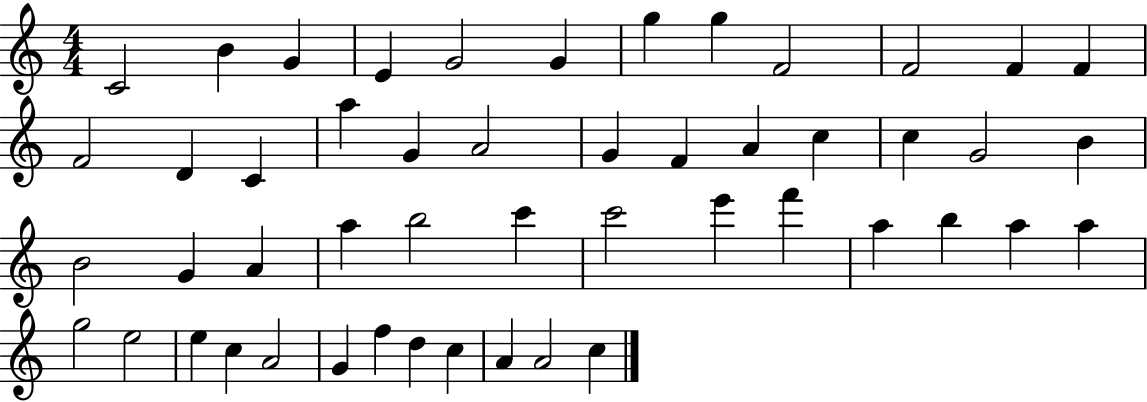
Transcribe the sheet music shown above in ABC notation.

X:1
T:
M:4/4
L:1/8
K:C
C4 B2 G2 | E2 G4 G2 | g2 g2 F4 | F4 F2 F2 |
F4 D2 C2 | a2 G2 A4 | G2 F2 A2 c2 | c2 G4 B2 |
B4 G2 A2 | a2 b4 c'2 | c'4 e'2 f'2 | a2 b2 a2 a2 |
g4 e4 | e2 c2 A4 | G2 f2 d2 c2 | A2 A4 c2 |]